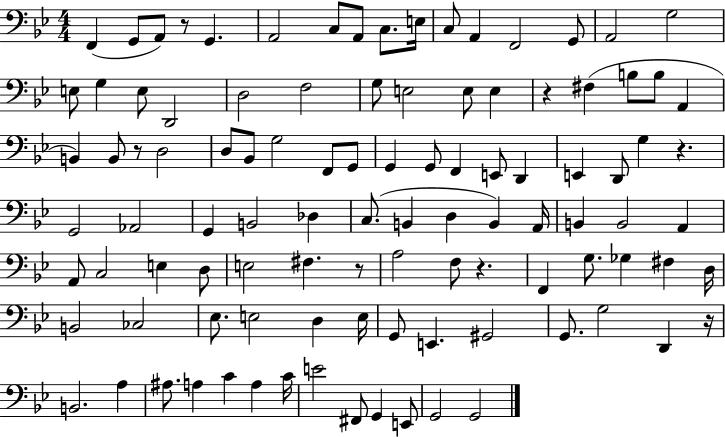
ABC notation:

X:1
T:
M:4/4
L:1/8
K:Bb clef=bass
(F,,2 G,, A,,) z G,,3 | A,,4 C, A,, C,3/2 =E,/2 | C, A,,2 F,,4 G,, | A,,4 G,4 |
=E, G,2 =E, D,,4 | D,4 F,4 | G, =E,4 =E, =E,2 | z2 (^F,2 =B, =B, A,,2 |
=B,,2) =B,, z D,4 | D, B,, G,4 F,, G,, | G,,2 G,, F,,2 =E,, D,,2 | =E,,2 D,, G,2 z3 |
G,,4 _A,,4 | G,,2 =B,,4 _D,2 | (C,3/2 =B,,2 D,2 =B,,2) A,,/2 | =B,,2 =B,,4 A,,2 |
A,, C,4 =E,2 D, | =E,4 ^F,3 z | A,4 F, z3 | F,,2 G,3/2 _G,2 ^F,2 D,/2 |
=B,,4 _C,4 | E,3/2 =E,4 D,2 =E,/2 | G,, =E,,3 ^G,,4 | G,,3/2 G,4 D,,2 z/2 |
=B,,6 A,2 | ^A,3/2 =A,2 C2 =A,2 C/2 | =E4 ^F,, G,,2 =E,, | G,,4 G,,4 |]